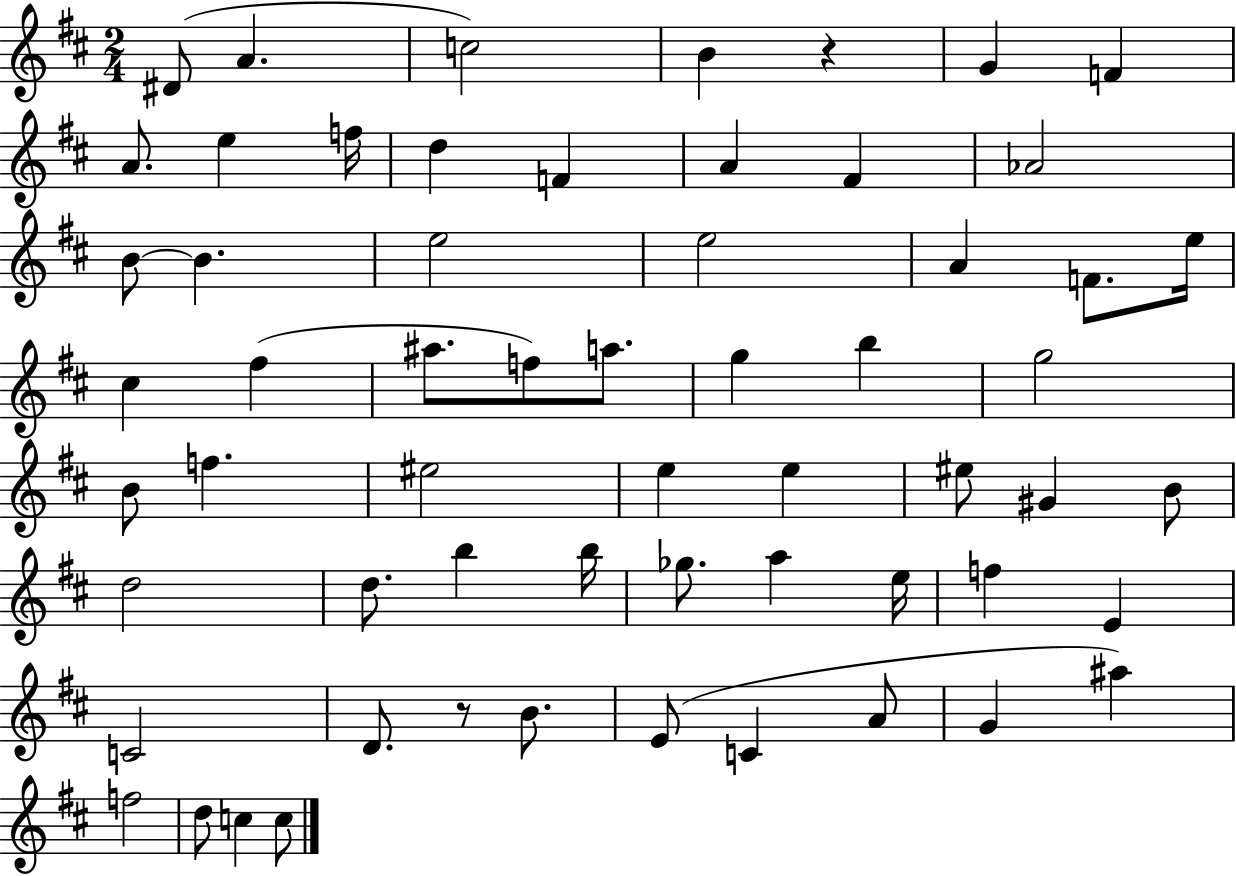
{
  \clef treble
  \numericTimeSignature
  \time 2/4
  \key d \major
  dis'8( a'4. | c''2) | b'4 r4 | g'4 f'4 | \break a'8. e''4 f''16 | d''4 f'4 | a'4 fis'4 | aes'2 | \break b'8~ b'4. | e''2 | e''2 | a'4 f'8. e''16 | \break cis''4 fis''4( | ais''8. f''8) a''8. | g''4 b''4 | g''2 | \break b'8 f''4. | eis''2 | e''4 e''4 | eis''8 gis'4 b'8 | \break d''2 | d''8. b''4 b''16 | ges''8. a''4 e''16 | f''4 e'4 | \break c'2 | d'8. r8 b'8. | e'8( c'4 a'8 | g'4 ais''4) | \break f''2 | d''8 c''4 c''8 | \bar "|."
}